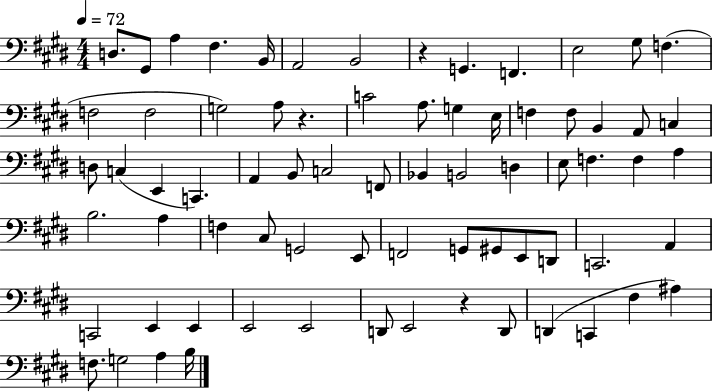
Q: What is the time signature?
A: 4/4